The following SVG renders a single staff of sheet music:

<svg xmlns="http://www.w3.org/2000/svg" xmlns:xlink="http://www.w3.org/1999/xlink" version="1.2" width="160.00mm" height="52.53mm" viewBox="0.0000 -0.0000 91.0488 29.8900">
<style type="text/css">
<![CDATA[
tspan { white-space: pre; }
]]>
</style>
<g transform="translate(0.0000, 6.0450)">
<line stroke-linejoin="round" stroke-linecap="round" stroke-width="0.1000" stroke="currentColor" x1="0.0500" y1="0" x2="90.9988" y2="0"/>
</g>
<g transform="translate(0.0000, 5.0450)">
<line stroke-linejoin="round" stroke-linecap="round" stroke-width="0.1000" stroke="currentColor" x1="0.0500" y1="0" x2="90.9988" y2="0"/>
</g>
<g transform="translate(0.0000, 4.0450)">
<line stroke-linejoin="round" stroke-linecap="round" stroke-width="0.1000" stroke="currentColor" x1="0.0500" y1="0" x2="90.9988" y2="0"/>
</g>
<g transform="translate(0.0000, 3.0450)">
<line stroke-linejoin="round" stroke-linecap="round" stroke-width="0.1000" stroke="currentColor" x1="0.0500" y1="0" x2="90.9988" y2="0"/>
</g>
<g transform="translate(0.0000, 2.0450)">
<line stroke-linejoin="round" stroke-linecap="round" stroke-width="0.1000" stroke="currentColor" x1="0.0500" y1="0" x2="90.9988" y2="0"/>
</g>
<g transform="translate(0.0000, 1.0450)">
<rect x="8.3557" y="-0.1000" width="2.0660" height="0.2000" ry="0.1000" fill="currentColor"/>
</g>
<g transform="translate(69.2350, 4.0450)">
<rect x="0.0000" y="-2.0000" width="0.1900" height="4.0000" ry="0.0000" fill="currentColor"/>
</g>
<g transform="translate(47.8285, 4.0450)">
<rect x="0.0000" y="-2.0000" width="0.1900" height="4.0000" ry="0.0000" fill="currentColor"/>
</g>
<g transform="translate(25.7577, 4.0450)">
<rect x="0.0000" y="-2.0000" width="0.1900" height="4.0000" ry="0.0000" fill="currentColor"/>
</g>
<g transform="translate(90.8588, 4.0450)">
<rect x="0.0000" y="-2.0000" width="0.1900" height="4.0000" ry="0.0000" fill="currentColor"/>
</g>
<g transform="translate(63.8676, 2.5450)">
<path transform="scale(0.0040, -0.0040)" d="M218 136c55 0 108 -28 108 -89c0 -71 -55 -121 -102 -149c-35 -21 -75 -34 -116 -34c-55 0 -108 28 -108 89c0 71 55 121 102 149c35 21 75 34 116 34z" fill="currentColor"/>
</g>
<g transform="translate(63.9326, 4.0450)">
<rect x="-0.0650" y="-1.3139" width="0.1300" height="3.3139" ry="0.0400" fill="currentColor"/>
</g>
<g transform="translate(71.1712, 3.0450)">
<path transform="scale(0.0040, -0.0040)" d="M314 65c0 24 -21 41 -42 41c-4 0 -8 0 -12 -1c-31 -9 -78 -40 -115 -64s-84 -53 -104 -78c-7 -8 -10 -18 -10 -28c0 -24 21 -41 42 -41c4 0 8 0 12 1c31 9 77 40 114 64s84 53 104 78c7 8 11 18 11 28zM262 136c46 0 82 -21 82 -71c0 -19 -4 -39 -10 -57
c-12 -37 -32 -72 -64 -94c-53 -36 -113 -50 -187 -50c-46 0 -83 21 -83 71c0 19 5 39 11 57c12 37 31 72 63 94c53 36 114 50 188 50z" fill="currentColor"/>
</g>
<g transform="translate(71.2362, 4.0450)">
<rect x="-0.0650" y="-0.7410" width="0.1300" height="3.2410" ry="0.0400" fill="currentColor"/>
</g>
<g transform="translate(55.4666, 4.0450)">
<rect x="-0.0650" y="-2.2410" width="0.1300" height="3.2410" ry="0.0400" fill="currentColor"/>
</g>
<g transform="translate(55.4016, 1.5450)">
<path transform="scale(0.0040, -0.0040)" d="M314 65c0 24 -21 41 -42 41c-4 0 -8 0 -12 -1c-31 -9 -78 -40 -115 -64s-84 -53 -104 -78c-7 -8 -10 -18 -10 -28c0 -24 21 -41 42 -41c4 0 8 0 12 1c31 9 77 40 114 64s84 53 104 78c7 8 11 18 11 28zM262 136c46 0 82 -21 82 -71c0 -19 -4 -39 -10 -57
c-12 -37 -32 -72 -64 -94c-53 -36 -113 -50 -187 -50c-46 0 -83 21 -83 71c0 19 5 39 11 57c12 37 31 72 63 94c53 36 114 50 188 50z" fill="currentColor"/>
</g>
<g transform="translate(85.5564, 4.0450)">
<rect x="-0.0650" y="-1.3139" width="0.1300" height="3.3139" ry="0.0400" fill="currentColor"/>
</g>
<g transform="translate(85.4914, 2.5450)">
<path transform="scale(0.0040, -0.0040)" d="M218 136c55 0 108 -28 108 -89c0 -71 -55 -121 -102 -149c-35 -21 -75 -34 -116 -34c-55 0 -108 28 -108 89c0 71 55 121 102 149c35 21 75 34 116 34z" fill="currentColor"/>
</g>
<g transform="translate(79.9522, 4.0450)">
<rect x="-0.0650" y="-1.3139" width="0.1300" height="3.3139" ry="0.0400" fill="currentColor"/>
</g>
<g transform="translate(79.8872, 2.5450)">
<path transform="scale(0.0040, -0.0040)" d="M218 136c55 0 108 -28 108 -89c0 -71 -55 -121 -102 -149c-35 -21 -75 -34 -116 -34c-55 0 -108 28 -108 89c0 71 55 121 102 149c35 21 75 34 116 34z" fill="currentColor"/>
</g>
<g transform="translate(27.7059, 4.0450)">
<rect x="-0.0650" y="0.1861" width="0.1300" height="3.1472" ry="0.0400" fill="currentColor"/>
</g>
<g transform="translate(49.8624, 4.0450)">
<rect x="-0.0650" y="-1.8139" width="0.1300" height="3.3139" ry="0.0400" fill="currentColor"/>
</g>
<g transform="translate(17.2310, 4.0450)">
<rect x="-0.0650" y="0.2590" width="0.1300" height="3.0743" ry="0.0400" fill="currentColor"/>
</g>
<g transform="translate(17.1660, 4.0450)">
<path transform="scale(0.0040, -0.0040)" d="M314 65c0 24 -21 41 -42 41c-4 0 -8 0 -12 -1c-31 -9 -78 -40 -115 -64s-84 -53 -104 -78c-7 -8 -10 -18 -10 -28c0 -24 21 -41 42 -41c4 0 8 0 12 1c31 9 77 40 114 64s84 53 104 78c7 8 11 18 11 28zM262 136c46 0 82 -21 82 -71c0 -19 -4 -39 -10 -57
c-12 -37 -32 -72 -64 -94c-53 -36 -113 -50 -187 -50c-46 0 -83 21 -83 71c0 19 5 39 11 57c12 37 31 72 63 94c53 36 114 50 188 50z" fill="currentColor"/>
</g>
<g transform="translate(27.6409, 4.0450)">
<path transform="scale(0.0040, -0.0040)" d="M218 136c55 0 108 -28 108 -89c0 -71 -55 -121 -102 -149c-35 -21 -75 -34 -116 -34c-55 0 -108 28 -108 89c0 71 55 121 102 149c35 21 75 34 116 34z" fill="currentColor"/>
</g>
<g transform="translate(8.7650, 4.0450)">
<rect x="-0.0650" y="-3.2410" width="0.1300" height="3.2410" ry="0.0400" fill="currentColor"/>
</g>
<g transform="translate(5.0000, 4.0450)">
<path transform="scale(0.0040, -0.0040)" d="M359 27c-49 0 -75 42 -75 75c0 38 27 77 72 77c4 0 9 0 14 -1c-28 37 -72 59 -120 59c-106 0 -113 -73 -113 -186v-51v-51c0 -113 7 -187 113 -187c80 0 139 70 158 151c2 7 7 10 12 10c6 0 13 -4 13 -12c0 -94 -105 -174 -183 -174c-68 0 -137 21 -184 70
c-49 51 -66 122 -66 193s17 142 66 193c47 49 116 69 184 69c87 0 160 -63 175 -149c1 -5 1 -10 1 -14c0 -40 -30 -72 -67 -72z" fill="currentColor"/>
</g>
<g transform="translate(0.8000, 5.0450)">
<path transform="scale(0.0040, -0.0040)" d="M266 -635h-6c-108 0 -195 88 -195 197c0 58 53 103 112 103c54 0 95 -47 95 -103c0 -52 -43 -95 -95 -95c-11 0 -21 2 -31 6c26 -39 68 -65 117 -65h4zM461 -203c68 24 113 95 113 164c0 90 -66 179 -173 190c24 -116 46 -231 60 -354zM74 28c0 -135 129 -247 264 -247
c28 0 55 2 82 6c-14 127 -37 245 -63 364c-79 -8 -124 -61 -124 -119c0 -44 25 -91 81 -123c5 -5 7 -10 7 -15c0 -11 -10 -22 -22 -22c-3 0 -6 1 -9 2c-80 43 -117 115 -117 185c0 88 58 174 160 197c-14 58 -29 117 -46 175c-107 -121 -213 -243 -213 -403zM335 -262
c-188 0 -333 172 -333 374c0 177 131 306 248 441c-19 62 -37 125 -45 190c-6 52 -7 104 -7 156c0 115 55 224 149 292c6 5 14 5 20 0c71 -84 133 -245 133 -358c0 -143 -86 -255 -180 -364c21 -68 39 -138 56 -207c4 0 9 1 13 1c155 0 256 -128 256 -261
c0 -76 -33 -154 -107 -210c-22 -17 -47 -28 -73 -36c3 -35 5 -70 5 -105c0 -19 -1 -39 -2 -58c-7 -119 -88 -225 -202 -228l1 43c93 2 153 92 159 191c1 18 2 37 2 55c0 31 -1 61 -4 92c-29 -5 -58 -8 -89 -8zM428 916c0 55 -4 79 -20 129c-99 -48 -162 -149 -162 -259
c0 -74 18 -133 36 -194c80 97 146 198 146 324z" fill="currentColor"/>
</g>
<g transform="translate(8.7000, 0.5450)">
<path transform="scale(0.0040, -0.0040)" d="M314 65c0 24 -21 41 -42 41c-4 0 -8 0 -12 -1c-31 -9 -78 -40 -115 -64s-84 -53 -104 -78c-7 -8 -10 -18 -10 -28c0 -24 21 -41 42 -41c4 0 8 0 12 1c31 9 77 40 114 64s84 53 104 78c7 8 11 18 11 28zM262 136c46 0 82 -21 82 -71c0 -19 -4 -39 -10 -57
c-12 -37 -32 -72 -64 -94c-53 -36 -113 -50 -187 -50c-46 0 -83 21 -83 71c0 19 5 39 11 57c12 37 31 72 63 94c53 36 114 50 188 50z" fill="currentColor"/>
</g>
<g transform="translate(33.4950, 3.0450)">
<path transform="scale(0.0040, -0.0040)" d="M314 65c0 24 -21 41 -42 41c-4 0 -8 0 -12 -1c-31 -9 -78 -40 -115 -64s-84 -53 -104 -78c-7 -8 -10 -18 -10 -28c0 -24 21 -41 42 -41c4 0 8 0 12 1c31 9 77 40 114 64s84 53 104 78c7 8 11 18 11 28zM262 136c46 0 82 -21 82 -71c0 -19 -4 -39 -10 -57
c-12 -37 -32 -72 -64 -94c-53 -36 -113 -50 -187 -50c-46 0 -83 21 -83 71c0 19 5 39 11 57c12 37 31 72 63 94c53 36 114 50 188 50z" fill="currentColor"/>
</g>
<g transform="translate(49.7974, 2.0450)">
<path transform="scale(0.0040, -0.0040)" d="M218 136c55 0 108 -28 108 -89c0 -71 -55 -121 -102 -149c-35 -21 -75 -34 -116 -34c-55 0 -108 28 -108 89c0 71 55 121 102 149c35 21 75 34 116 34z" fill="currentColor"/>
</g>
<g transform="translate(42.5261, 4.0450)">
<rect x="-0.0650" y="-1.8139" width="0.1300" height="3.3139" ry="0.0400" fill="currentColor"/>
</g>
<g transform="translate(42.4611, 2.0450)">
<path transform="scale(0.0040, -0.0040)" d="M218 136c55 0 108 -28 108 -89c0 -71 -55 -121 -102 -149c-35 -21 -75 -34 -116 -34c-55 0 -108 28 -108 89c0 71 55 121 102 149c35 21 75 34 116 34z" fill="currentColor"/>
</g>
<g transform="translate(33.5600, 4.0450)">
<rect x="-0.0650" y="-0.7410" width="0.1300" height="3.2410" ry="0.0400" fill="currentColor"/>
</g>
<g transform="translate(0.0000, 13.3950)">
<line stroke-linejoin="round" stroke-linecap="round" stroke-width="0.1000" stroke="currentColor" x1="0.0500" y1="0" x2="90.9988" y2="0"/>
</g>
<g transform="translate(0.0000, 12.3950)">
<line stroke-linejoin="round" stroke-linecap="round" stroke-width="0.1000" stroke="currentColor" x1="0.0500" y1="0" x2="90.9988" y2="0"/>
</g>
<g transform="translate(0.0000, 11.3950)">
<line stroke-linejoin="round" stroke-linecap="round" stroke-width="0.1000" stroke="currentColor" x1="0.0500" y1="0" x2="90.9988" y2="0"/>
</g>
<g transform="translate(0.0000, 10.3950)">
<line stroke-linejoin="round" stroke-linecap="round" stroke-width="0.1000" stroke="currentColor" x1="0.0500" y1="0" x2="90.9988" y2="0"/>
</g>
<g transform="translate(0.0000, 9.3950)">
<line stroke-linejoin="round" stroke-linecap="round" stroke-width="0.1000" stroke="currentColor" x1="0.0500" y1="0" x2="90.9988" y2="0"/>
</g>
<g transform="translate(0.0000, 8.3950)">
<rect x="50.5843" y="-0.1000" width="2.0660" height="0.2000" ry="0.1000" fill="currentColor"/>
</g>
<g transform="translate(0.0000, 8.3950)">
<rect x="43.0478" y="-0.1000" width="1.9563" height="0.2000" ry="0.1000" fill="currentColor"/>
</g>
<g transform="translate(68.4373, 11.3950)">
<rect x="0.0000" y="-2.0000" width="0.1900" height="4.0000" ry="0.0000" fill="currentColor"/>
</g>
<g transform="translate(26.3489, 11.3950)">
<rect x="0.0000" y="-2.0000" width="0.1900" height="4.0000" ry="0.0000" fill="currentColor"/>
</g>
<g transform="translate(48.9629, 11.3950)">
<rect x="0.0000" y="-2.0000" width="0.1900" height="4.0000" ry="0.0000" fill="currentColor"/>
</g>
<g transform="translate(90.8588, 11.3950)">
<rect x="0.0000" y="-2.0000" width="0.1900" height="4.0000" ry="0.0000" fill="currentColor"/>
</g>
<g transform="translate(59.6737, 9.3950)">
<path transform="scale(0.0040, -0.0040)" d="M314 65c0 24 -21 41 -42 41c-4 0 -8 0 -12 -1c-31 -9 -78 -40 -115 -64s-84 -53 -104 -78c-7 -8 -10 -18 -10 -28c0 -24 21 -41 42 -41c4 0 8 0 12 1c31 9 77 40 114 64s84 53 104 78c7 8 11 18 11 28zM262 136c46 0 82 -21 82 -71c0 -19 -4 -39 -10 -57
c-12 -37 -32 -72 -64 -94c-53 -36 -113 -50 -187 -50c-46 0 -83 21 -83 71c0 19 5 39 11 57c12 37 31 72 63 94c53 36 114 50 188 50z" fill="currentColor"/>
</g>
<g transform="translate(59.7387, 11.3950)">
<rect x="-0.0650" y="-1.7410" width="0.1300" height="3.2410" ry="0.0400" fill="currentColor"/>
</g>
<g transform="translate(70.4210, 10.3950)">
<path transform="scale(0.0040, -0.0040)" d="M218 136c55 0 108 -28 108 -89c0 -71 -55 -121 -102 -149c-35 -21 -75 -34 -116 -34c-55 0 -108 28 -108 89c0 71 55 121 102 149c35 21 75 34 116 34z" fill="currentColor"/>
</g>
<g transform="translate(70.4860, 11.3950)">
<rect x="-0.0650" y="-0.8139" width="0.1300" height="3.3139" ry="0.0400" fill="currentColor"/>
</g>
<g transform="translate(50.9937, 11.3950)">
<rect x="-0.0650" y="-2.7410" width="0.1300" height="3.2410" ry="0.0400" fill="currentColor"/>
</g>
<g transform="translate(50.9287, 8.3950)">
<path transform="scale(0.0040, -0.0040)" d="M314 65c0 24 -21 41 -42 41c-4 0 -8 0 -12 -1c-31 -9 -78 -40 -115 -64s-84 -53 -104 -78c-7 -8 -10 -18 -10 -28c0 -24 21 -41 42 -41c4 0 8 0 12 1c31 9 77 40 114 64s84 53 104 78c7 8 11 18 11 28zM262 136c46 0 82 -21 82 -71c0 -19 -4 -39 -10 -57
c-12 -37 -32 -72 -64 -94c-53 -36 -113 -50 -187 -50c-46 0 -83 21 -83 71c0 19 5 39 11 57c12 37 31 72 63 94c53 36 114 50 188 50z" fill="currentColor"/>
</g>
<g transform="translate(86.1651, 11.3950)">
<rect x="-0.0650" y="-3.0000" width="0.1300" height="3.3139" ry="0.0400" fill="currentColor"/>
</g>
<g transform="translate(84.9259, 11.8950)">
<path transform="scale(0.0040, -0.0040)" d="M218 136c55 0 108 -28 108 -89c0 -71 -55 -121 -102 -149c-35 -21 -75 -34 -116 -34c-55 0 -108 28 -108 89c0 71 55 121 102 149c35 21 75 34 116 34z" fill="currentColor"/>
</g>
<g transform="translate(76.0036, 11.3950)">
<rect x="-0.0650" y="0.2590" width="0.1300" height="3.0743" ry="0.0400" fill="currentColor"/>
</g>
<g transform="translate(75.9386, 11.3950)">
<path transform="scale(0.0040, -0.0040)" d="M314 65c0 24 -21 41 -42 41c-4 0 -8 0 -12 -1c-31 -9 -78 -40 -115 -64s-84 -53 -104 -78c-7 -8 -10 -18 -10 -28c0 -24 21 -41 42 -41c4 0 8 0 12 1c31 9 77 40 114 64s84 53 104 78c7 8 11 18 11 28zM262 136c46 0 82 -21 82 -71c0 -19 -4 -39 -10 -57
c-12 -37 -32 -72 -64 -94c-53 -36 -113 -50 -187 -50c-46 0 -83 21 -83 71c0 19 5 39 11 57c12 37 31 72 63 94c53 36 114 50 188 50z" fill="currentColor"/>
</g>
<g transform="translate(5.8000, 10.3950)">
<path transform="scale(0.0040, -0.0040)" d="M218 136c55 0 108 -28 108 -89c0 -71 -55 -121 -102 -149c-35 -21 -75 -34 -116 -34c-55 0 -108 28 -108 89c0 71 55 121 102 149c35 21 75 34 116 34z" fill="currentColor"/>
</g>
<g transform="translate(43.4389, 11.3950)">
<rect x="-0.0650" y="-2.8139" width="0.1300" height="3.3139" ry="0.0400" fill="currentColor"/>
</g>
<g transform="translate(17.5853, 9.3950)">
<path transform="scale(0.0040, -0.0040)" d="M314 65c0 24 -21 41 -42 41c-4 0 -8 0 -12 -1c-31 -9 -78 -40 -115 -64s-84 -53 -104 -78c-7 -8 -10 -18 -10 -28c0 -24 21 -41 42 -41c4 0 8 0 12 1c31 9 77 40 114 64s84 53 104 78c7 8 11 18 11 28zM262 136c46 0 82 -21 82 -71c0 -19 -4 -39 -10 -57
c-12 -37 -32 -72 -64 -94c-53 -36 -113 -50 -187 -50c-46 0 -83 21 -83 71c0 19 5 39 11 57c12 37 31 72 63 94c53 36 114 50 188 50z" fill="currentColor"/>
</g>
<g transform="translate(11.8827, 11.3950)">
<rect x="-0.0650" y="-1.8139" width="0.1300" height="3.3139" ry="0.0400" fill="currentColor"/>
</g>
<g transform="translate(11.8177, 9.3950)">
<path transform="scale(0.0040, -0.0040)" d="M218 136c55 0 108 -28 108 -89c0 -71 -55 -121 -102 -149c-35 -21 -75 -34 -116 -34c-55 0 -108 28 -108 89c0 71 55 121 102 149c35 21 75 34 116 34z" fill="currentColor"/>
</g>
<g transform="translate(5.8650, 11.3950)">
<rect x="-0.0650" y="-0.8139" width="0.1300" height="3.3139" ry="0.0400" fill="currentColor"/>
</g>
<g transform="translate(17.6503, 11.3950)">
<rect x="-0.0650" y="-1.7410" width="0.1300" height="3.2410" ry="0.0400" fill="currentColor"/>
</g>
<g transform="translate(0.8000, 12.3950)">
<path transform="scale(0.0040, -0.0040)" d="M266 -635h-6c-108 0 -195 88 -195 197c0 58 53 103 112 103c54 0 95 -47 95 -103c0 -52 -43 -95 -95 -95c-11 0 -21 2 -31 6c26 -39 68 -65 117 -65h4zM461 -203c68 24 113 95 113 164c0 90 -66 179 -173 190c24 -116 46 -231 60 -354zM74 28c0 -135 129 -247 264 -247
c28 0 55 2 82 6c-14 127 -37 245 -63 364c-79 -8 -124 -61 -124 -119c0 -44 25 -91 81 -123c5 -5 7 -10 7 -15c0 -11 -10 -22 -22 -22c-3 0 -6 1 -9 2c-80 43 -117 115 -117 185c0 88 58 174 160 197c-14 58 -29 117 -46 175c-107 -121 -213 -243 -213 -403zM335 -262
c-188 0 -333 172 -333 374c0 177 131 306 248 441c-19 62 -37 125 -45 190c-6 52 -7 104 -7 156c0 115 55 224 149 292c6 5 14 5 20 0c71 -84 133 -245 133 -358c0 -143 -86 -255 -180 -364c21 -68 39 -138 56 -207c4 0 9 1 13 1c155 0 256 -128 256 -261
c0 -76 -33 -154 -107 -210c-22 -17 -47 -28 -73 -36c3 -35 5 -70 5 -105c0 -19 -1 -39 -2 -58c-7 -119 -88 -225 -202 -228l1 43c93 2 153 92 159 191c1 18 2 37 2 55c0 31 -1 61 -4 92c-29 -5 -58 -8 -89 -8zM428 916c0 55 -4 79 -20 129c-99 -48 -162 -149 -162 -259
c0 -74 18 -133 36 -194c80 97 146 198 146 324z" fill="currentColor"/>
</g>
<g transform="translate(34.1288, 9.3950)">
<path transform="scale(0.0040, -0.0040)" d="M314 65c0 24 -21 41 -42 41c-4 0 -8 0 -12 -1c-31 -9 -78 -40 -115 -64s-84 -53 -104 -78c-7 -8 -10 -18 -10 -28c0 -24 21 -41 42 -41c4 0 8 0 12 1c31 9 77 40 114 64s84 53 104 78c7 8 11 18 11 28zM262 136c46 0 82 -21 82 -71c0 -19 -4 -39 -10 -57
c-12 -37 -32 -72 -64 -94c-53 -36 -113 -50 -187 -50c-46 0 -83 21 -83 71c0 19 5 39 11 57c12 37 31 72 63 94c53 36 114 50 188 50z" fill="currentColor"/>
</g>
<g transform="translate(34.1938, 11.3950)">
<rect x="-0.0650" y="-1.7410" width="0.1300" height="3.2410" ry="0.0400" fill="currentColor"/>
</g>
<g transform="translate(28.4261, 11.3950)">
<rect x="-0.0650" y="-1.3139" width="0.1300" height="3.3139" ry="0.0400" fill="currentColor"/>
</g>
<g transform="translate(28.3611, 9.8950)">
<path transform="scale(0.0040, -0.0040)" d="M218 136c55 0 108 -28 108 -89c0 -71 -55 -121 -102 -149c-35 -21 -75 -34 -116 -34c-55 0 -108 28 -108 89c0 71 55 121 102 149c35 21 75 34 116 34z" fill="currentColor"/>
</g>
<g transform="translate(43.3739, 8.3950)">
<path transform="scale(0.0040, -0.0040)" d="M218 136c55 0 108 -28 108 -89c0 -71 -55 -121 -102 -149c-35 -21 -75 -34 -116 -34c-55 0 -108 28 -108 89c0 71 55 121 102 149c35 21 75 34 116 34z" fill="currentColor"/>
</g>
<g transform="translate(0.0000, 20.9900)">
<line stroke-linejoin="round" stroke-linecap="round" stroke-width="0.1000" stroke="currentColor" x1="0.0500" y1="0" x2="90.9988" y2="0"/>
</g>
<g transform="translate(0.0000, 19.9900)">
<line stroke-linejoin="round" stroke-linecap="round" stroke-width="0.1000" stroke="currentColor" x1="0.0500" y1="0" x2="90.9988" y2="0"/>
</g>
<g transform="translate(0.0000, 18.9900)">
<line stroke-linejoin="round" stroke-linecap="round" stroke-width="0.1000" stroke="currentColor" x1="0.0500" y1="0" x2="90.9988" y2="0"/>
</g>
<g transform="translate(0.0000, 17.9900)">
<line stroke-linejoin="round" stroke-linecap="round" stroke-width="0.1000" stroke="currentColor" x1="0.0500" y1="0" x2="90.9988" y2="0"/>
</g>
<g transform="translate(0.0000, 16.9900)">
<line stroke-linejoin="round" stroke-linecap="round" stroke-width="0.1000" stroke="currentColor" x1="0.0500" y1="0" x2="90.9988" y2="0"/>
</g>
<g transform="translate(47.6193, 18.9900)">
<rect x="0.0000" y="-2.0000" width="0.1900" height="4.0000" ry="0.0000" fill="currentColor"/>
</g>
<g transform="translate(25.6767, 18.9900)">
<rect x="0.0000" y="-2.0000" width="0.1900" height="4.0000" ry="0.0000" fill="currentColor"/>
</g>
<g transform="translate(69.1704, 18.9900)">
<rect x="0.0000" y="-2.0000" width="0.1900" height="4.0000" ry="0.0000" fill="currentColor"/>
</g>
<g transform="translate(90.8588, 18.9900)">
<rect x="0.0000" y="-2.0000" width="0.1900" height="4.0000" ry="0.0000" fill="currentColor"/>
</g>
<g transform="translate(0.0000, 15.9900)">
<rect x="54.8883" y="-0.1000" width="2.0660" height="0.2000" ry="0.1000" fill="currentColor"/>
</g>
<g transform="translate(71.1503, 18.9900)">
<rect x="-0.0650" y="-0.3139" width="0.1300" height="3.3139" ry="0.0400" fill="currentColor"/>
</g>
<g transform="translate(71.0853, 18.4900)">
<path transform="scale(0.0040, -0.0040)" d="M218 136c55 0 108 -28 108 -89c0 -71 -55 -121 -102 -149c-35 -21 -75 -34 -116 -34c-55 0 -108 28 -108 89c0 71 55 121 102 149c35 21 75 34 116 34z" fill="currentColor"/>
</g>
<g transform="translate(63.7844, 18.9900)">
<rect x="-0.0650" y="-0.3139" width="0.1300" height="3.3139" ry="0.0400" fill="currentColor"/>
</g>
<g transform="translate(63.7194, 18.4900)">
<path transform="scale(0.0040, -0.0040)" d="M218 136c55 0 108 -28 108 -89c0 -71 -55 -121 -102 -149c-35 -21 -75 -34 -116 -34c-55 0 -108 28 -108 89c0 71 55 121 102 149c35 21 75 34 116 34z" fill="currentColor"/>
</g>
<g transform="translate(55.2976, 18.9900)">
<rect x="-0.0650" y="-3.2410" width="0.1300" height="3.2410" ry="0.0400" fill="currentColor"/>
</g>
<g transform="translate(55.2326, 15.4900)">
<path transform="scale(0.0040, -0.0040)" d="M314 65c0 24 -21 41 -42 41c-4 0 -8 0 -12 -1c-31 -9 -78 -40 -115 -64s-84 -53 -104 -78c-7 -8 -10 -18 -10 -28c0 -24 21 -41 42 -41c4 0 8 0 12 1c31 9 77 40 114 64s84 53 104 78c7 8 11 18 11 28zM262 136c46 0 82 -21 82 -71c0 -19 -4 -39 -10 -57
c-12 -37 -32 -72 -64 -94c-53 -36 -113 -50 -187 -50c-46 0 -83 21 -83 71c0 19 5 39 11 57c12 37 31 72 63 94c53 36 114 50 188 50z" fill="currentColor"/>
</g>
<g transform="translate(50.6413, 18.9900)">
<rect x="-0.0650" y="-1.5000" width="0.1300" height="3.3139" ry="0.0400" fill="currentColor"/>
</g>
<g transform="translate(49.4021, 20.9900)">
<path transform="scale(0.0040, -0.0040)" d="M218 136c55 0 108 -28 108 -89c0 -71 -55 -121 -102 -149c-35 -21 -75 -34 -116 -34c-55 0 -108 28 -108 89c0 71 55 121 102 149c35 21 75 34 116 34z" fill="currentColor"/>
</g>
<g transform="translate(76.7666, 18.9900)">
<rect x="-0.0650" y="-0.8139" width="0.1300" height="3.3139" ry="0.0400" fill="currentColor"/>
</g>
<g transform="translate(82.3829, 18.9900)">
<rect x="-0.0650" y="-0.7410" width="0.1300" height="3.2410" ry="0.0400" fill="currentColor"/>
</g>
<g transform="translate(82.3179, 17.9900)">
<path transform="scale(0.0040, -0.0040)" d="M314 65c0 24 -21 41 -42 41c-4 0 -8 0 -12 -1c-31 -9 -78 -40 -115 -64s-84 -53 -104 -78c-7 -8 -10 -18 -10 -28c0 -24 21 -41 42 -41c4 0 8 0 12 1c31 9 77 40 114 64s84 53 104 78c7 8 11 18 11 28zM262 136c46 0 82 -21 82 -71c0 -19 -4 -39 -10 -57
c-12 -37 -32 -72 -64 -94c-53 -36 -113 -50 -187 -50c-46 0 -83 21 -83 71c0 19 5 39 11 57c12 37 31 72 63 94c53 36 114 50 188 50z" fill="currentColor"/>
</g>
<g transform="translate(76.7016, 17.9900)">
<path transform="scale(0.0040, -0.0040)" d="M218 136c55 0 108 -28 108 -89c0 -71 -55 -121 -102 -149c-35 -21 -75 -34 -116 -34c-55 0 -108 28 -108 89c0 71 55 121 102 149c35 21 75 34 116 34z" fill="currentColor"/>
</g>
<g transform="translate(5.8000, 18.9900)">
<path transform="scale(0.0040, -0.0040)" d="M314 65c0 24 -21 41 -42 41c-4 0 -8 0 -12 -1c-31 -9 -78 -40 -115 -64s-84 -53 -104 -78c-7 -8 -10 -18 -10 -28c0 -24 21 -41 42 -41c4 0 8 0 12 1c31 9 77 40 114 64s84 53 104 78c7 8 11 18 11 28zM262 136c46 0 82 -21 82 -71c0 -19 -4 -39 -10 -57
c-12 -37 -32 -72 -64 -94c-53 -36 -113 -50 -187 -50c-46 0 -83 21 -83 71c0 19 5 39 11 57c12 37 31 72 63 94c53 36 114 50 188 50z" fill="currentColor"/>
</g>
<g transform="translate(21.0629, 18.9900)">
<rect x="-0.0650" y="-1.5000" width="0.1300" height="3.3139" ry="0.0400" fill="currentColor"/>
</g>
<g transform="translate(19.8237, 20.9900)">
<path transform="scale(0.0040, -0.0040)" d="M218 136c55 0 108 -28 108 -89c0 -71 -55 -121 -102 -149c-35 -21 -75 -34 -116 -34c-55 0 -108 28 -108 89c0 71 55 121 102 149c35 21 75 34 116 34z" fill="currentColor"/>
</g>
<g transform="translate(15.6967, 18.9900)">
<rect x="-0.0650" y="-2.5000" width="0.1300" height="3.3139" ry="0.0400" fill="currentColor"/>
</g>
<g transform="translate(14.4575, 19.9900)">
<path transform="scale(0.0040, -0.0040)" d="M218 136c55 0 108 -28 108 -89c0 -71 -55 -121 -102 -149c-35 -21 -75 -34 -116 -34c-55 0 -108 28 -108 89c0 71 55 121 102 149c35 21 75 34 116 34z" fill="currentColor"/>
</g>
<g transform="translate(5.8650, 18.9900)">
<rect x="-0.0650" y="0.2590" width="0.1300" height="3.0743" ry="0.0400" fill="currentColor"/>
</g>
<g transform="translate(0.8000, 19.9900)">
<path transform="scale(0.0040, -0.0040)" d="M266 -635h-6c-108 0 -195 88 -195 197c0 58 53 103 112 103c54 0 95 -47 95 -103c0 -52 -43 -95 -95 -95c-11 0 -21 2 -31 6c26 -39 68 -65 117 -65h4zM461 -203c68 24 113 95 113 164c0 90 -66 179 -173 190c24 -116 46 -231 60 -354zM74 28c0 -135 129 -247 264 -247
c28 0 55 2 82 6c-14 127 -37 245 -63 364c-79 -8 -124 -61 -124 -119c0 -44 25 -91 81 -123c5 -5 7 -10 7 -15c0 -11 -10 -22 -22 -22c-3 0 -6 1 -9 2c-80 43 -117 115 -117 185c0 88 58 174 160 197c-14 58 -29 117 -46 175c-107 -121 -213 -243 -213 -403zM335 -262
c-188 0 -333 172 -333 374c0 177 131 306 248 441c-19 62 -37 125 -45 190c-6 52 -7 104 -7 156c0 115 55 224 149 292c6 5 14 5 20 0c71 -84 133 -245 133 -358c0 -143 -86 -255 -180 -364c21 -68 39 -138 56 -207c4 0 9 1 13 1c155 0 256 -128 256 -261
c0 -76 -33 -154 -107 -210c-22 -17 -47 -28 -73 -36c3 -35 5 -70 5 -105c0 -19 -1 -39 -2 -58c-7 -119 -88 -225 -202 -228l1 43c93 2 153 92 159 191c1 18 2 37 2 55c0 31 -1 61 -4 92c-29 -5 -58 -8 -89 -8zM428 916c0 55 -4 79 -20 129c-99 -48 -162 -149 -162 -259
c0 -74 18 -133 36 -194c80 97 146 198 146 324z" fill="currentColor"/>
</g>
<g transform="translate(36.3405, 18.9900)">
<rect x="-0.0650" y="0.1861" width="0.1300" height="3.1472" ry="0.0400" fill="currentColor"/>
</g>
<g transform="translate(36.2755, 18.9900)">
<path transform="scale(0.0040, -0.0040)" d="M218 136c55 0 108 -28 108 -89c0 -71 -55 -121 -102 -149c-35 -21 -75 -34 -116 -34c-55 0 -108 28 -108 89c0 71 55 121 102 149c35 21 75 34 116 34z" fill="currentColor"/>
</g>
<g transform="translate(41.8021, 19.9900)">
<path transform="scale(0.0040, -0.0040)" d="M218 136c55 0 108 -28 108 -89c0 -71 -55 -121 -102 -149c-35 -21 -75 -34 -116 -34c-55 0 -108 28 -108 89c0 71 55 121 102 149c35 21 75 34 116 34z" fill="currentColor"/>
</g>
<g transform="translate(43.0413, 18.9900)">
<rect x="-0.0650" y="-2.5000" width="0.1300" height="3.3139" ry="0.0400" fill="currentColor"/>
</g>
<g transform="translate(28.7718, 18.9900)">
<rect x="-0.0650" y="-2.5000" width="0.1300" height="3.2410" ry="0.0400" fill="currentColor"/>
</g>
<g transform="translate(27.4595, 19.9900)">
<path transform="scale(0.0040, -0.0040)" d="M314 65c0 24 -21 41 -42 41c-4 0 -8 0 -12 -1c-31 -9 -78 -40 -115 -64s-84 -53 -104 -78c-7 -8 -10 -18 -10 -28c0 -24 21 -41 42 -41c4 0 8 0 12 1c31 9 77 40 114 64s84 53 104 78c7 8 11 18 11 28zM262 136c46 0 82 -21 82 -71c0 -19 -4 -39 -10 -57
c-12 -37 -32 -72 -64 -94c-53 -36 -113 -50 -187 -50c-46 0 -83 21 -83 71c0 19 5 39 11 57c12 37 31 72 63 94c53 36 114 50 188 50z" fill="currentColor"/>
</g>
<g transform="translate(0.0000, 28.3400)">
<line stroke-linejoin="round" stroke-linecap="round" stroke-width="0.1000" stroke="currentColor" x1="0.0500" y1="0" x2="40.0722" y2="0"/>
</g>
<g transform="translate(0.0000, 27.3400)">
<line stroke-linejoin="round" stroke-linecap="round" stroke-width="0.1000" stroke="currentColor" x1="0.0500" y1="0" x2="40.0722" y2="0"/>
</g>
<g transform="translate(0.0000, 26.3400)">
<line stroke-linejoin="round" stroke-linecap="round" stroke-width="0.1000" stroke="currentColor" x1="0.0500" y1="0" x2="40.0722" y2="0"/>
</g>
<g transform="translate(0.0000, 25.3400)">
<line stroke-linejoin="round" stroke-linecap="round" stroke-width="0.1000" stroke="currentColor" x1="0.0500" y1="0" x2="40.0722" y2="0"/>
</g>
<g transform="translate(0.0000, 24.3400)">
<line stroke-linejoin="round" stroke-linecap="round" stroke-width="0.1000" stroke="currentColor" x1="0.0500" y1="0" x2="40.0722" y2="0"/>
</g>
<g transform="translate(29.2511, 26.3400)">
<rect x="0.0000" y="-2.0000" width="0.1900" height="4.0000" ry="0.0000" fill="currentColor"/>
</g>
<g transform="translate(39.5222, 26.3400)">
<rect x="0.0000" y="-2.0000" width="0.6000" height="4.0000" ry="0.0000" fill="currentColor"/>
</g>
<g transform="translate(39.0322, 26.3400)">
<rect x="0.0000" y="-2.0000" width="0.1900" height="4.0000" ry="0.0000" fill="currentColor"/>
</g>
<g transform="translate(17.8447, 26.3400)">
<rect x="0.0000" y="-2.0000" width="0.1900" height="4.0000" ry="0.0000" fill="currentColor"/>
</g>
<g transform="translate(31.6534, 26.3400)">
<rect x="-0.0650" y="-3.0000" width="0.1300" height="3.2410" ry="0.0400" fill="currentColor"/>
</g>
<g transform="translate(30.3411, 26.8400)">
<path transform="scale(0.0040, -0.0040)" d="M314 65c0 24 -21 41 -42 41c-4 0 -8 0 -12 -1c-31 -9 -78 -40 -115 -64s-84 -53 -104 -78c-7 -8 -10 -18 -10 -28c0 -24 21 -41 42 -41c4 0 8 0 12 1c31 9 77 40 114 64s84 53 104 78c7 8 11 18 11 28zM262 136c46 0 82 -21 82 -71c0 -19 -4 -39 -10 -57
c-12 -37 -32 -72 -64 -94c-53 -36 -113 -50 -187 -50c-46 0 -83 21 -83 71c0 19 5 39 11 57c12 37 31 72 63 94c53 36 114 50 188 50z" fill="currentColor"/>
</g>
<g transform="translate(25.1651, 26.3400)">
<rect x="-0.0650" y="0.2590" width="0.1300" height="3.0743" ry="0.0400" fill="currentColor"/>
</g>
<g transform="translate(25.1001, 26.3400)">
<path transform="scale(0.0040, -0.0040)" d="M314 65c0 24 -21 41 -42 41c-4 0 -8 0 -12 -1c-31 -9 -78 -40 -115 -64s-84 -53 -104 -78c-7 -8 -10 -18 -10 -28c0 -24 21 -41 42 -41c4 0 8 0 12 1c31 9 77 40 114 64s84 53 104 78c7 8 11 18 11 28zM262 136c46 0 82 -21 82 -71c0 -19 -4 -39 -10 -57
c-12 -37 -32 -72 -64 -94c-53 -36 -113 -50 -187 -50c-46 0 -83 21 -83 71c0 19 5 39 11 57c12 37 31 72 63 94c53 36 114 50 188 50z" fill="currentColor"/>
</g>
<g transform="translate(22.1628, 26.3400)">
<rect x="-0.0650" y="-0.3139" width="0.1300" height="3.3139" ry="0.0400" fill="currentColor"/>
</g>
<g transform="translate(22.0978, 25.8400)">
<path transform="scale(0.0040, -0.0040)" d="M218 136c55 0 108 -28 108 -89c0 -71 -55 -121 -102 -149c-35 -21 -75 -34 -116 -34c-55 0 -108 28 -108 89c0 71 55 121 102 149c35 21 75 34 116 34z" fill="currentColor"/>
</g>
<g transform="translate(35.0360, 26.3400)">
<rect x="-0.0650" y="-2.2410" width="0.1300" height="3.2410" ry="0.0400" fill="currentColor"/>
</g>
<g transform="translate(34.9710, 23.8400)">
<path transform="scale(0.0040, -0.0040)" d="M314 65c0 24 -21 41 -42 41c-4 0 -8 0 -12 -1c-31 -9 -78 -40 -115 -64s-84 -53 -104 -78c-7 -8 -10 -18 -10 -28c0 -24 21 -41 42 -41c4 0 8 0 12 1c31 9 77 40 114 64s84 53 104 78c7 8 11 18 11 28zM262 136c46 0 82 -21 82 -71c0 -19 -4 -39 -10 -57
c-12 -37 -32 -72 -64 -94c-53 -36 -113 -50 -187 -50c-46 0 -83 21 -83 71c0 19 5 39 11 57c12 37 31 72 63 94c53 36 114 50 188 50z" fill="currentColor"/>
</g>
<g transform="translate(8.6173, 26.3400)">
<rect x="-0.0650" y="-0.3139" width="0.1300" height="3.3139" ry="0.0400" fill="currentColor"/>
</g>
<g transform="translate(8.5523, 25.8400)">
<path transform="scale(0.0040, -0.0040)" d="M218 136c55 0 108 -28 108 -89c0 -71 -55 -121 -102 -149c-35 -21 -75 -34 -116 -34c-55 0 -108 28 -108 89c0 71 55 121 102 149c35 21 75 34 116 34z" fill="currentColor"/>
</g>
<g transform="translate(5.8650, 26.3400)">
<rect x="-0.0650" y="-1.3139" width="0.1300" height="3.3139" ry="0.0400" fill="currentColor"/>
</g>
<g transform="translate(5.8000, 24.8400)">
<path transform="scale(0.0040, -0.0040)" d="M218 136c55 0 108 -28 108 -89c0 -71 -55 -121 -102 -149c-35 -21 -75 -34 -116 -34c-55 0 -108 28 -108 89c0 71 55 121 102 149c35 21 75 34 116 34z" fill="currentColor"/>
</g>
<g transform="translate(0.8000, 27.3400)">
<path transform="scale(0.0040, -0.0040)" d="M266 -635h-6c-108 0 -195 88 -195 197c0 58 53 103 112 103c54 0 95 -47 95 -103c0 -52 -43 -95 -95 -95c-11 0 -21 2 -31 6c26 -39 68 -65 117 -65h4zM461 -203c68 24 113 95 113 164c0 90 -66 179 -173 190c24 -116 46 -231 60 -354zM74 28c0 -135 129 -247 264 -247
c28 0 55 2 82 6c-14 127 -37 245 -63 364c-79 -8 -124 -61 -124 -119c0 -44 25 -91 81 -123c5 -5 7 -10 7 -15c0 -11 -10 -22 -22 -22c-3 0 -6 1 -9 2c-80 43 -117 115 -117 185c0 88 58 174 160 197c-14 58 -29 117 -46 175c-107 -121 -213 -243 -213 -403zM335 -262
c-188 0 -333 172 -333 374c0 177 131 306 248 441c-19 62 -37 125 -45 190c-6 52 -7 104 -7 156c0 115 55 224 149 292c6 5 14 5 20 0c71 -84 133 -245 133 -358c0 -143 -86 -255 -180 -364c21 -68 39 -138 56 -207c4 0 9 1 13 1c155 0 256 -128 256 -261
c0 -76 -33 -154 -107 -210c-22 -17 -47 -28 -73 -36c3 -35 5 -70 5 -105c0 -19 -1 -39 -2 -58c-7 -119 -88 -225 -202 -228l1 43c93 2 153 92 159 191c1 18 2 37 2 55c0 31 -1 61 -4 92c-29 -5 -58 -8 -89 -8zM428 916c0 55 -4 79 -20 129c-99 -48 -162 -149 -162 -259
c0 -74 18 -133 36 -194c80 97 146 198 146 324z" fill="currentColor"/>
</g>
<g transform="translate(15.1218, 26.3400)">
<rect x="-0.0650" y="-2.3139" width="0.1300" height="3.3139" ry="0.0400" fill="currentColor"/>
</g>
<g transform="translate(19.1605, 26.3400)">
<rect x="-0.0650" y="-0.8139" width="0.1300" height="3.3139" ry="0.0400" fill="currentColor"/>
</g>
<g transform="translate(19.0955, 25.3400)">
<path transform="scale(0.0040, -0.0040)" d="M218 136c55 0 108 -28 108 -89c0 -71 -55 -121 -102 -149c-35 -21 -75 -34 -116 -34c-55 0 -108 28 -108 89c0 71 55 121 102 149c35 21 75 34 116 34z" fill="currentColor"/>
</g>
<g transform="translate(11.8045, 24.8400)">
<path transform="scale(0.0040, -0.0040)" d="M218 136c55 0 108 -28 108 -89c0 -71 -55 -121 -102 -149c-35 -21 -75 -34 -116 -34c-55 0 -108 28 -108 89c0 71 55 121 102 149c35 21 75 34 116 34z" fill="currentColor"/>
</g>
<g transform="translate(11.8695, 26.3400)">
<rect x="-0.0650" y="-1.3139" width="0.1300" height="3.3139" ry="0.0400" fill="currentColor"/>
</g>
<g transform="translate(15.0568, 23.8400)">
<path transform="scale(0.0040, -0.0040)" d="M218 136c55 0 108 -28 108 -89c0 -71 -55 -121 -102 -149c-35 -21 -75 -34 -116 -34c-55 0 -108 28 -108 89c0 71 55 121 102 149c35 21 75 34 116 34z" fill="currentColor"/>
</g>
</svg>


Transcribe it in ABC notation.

X:1
T:
M:C
L:1/8
K:C
b4 B4 | B2 d4 f2 | f2 g4 e2 | d4 e2 e2 |
d2 f2 f4 | e2 f4 a2 | a4 f4 | d2 B4 A2 |
B4 G2 E2 | G4 B2 G2 | E2 b4 c2 | c2 d2 d4 |
e2 c2 e2 g2 | d2 c2 B4 | A4 g4 |]